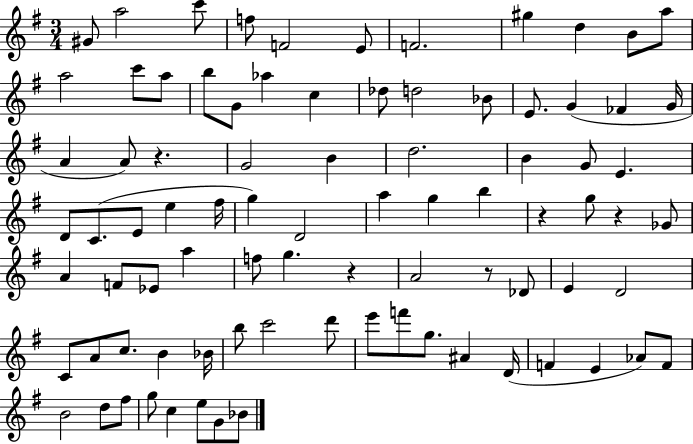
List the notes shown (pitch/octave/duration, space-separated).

G#4/e A5/h C6/e F5/e F4/h E4/e F4/h. G#5/q D5/q B4/e A5/e A5/h C6/e A5/e B5/e G4/e Ab5/q C5/q Db5/e D5/h Bb4/e E4/e. G4/q Fb4/q G4/s A4/q A4/e R/q. G4/h B4/q D5/h. B4/q G4/e E4/q. D4/e C4/e. E4/e E5/q F#5/s G5/q D4/h A5/q G5/q B5/q R/q G5/e R/q Gb4/e A4/q F4/e Eb4/e A5/q F5/e G5/q. R/q A4/h R/e Db4/e E4/q D4/h C4/e A4/e C5/e. B4/q Bb4/s B5/e C6/h D6/e E6/e F6/e G5/e. A#4/q D4/s F4/q E4/q Ab4/e F4/e B4/h D5/e F#5/e G5/e C5/q E5/e G4/e Bb4/e